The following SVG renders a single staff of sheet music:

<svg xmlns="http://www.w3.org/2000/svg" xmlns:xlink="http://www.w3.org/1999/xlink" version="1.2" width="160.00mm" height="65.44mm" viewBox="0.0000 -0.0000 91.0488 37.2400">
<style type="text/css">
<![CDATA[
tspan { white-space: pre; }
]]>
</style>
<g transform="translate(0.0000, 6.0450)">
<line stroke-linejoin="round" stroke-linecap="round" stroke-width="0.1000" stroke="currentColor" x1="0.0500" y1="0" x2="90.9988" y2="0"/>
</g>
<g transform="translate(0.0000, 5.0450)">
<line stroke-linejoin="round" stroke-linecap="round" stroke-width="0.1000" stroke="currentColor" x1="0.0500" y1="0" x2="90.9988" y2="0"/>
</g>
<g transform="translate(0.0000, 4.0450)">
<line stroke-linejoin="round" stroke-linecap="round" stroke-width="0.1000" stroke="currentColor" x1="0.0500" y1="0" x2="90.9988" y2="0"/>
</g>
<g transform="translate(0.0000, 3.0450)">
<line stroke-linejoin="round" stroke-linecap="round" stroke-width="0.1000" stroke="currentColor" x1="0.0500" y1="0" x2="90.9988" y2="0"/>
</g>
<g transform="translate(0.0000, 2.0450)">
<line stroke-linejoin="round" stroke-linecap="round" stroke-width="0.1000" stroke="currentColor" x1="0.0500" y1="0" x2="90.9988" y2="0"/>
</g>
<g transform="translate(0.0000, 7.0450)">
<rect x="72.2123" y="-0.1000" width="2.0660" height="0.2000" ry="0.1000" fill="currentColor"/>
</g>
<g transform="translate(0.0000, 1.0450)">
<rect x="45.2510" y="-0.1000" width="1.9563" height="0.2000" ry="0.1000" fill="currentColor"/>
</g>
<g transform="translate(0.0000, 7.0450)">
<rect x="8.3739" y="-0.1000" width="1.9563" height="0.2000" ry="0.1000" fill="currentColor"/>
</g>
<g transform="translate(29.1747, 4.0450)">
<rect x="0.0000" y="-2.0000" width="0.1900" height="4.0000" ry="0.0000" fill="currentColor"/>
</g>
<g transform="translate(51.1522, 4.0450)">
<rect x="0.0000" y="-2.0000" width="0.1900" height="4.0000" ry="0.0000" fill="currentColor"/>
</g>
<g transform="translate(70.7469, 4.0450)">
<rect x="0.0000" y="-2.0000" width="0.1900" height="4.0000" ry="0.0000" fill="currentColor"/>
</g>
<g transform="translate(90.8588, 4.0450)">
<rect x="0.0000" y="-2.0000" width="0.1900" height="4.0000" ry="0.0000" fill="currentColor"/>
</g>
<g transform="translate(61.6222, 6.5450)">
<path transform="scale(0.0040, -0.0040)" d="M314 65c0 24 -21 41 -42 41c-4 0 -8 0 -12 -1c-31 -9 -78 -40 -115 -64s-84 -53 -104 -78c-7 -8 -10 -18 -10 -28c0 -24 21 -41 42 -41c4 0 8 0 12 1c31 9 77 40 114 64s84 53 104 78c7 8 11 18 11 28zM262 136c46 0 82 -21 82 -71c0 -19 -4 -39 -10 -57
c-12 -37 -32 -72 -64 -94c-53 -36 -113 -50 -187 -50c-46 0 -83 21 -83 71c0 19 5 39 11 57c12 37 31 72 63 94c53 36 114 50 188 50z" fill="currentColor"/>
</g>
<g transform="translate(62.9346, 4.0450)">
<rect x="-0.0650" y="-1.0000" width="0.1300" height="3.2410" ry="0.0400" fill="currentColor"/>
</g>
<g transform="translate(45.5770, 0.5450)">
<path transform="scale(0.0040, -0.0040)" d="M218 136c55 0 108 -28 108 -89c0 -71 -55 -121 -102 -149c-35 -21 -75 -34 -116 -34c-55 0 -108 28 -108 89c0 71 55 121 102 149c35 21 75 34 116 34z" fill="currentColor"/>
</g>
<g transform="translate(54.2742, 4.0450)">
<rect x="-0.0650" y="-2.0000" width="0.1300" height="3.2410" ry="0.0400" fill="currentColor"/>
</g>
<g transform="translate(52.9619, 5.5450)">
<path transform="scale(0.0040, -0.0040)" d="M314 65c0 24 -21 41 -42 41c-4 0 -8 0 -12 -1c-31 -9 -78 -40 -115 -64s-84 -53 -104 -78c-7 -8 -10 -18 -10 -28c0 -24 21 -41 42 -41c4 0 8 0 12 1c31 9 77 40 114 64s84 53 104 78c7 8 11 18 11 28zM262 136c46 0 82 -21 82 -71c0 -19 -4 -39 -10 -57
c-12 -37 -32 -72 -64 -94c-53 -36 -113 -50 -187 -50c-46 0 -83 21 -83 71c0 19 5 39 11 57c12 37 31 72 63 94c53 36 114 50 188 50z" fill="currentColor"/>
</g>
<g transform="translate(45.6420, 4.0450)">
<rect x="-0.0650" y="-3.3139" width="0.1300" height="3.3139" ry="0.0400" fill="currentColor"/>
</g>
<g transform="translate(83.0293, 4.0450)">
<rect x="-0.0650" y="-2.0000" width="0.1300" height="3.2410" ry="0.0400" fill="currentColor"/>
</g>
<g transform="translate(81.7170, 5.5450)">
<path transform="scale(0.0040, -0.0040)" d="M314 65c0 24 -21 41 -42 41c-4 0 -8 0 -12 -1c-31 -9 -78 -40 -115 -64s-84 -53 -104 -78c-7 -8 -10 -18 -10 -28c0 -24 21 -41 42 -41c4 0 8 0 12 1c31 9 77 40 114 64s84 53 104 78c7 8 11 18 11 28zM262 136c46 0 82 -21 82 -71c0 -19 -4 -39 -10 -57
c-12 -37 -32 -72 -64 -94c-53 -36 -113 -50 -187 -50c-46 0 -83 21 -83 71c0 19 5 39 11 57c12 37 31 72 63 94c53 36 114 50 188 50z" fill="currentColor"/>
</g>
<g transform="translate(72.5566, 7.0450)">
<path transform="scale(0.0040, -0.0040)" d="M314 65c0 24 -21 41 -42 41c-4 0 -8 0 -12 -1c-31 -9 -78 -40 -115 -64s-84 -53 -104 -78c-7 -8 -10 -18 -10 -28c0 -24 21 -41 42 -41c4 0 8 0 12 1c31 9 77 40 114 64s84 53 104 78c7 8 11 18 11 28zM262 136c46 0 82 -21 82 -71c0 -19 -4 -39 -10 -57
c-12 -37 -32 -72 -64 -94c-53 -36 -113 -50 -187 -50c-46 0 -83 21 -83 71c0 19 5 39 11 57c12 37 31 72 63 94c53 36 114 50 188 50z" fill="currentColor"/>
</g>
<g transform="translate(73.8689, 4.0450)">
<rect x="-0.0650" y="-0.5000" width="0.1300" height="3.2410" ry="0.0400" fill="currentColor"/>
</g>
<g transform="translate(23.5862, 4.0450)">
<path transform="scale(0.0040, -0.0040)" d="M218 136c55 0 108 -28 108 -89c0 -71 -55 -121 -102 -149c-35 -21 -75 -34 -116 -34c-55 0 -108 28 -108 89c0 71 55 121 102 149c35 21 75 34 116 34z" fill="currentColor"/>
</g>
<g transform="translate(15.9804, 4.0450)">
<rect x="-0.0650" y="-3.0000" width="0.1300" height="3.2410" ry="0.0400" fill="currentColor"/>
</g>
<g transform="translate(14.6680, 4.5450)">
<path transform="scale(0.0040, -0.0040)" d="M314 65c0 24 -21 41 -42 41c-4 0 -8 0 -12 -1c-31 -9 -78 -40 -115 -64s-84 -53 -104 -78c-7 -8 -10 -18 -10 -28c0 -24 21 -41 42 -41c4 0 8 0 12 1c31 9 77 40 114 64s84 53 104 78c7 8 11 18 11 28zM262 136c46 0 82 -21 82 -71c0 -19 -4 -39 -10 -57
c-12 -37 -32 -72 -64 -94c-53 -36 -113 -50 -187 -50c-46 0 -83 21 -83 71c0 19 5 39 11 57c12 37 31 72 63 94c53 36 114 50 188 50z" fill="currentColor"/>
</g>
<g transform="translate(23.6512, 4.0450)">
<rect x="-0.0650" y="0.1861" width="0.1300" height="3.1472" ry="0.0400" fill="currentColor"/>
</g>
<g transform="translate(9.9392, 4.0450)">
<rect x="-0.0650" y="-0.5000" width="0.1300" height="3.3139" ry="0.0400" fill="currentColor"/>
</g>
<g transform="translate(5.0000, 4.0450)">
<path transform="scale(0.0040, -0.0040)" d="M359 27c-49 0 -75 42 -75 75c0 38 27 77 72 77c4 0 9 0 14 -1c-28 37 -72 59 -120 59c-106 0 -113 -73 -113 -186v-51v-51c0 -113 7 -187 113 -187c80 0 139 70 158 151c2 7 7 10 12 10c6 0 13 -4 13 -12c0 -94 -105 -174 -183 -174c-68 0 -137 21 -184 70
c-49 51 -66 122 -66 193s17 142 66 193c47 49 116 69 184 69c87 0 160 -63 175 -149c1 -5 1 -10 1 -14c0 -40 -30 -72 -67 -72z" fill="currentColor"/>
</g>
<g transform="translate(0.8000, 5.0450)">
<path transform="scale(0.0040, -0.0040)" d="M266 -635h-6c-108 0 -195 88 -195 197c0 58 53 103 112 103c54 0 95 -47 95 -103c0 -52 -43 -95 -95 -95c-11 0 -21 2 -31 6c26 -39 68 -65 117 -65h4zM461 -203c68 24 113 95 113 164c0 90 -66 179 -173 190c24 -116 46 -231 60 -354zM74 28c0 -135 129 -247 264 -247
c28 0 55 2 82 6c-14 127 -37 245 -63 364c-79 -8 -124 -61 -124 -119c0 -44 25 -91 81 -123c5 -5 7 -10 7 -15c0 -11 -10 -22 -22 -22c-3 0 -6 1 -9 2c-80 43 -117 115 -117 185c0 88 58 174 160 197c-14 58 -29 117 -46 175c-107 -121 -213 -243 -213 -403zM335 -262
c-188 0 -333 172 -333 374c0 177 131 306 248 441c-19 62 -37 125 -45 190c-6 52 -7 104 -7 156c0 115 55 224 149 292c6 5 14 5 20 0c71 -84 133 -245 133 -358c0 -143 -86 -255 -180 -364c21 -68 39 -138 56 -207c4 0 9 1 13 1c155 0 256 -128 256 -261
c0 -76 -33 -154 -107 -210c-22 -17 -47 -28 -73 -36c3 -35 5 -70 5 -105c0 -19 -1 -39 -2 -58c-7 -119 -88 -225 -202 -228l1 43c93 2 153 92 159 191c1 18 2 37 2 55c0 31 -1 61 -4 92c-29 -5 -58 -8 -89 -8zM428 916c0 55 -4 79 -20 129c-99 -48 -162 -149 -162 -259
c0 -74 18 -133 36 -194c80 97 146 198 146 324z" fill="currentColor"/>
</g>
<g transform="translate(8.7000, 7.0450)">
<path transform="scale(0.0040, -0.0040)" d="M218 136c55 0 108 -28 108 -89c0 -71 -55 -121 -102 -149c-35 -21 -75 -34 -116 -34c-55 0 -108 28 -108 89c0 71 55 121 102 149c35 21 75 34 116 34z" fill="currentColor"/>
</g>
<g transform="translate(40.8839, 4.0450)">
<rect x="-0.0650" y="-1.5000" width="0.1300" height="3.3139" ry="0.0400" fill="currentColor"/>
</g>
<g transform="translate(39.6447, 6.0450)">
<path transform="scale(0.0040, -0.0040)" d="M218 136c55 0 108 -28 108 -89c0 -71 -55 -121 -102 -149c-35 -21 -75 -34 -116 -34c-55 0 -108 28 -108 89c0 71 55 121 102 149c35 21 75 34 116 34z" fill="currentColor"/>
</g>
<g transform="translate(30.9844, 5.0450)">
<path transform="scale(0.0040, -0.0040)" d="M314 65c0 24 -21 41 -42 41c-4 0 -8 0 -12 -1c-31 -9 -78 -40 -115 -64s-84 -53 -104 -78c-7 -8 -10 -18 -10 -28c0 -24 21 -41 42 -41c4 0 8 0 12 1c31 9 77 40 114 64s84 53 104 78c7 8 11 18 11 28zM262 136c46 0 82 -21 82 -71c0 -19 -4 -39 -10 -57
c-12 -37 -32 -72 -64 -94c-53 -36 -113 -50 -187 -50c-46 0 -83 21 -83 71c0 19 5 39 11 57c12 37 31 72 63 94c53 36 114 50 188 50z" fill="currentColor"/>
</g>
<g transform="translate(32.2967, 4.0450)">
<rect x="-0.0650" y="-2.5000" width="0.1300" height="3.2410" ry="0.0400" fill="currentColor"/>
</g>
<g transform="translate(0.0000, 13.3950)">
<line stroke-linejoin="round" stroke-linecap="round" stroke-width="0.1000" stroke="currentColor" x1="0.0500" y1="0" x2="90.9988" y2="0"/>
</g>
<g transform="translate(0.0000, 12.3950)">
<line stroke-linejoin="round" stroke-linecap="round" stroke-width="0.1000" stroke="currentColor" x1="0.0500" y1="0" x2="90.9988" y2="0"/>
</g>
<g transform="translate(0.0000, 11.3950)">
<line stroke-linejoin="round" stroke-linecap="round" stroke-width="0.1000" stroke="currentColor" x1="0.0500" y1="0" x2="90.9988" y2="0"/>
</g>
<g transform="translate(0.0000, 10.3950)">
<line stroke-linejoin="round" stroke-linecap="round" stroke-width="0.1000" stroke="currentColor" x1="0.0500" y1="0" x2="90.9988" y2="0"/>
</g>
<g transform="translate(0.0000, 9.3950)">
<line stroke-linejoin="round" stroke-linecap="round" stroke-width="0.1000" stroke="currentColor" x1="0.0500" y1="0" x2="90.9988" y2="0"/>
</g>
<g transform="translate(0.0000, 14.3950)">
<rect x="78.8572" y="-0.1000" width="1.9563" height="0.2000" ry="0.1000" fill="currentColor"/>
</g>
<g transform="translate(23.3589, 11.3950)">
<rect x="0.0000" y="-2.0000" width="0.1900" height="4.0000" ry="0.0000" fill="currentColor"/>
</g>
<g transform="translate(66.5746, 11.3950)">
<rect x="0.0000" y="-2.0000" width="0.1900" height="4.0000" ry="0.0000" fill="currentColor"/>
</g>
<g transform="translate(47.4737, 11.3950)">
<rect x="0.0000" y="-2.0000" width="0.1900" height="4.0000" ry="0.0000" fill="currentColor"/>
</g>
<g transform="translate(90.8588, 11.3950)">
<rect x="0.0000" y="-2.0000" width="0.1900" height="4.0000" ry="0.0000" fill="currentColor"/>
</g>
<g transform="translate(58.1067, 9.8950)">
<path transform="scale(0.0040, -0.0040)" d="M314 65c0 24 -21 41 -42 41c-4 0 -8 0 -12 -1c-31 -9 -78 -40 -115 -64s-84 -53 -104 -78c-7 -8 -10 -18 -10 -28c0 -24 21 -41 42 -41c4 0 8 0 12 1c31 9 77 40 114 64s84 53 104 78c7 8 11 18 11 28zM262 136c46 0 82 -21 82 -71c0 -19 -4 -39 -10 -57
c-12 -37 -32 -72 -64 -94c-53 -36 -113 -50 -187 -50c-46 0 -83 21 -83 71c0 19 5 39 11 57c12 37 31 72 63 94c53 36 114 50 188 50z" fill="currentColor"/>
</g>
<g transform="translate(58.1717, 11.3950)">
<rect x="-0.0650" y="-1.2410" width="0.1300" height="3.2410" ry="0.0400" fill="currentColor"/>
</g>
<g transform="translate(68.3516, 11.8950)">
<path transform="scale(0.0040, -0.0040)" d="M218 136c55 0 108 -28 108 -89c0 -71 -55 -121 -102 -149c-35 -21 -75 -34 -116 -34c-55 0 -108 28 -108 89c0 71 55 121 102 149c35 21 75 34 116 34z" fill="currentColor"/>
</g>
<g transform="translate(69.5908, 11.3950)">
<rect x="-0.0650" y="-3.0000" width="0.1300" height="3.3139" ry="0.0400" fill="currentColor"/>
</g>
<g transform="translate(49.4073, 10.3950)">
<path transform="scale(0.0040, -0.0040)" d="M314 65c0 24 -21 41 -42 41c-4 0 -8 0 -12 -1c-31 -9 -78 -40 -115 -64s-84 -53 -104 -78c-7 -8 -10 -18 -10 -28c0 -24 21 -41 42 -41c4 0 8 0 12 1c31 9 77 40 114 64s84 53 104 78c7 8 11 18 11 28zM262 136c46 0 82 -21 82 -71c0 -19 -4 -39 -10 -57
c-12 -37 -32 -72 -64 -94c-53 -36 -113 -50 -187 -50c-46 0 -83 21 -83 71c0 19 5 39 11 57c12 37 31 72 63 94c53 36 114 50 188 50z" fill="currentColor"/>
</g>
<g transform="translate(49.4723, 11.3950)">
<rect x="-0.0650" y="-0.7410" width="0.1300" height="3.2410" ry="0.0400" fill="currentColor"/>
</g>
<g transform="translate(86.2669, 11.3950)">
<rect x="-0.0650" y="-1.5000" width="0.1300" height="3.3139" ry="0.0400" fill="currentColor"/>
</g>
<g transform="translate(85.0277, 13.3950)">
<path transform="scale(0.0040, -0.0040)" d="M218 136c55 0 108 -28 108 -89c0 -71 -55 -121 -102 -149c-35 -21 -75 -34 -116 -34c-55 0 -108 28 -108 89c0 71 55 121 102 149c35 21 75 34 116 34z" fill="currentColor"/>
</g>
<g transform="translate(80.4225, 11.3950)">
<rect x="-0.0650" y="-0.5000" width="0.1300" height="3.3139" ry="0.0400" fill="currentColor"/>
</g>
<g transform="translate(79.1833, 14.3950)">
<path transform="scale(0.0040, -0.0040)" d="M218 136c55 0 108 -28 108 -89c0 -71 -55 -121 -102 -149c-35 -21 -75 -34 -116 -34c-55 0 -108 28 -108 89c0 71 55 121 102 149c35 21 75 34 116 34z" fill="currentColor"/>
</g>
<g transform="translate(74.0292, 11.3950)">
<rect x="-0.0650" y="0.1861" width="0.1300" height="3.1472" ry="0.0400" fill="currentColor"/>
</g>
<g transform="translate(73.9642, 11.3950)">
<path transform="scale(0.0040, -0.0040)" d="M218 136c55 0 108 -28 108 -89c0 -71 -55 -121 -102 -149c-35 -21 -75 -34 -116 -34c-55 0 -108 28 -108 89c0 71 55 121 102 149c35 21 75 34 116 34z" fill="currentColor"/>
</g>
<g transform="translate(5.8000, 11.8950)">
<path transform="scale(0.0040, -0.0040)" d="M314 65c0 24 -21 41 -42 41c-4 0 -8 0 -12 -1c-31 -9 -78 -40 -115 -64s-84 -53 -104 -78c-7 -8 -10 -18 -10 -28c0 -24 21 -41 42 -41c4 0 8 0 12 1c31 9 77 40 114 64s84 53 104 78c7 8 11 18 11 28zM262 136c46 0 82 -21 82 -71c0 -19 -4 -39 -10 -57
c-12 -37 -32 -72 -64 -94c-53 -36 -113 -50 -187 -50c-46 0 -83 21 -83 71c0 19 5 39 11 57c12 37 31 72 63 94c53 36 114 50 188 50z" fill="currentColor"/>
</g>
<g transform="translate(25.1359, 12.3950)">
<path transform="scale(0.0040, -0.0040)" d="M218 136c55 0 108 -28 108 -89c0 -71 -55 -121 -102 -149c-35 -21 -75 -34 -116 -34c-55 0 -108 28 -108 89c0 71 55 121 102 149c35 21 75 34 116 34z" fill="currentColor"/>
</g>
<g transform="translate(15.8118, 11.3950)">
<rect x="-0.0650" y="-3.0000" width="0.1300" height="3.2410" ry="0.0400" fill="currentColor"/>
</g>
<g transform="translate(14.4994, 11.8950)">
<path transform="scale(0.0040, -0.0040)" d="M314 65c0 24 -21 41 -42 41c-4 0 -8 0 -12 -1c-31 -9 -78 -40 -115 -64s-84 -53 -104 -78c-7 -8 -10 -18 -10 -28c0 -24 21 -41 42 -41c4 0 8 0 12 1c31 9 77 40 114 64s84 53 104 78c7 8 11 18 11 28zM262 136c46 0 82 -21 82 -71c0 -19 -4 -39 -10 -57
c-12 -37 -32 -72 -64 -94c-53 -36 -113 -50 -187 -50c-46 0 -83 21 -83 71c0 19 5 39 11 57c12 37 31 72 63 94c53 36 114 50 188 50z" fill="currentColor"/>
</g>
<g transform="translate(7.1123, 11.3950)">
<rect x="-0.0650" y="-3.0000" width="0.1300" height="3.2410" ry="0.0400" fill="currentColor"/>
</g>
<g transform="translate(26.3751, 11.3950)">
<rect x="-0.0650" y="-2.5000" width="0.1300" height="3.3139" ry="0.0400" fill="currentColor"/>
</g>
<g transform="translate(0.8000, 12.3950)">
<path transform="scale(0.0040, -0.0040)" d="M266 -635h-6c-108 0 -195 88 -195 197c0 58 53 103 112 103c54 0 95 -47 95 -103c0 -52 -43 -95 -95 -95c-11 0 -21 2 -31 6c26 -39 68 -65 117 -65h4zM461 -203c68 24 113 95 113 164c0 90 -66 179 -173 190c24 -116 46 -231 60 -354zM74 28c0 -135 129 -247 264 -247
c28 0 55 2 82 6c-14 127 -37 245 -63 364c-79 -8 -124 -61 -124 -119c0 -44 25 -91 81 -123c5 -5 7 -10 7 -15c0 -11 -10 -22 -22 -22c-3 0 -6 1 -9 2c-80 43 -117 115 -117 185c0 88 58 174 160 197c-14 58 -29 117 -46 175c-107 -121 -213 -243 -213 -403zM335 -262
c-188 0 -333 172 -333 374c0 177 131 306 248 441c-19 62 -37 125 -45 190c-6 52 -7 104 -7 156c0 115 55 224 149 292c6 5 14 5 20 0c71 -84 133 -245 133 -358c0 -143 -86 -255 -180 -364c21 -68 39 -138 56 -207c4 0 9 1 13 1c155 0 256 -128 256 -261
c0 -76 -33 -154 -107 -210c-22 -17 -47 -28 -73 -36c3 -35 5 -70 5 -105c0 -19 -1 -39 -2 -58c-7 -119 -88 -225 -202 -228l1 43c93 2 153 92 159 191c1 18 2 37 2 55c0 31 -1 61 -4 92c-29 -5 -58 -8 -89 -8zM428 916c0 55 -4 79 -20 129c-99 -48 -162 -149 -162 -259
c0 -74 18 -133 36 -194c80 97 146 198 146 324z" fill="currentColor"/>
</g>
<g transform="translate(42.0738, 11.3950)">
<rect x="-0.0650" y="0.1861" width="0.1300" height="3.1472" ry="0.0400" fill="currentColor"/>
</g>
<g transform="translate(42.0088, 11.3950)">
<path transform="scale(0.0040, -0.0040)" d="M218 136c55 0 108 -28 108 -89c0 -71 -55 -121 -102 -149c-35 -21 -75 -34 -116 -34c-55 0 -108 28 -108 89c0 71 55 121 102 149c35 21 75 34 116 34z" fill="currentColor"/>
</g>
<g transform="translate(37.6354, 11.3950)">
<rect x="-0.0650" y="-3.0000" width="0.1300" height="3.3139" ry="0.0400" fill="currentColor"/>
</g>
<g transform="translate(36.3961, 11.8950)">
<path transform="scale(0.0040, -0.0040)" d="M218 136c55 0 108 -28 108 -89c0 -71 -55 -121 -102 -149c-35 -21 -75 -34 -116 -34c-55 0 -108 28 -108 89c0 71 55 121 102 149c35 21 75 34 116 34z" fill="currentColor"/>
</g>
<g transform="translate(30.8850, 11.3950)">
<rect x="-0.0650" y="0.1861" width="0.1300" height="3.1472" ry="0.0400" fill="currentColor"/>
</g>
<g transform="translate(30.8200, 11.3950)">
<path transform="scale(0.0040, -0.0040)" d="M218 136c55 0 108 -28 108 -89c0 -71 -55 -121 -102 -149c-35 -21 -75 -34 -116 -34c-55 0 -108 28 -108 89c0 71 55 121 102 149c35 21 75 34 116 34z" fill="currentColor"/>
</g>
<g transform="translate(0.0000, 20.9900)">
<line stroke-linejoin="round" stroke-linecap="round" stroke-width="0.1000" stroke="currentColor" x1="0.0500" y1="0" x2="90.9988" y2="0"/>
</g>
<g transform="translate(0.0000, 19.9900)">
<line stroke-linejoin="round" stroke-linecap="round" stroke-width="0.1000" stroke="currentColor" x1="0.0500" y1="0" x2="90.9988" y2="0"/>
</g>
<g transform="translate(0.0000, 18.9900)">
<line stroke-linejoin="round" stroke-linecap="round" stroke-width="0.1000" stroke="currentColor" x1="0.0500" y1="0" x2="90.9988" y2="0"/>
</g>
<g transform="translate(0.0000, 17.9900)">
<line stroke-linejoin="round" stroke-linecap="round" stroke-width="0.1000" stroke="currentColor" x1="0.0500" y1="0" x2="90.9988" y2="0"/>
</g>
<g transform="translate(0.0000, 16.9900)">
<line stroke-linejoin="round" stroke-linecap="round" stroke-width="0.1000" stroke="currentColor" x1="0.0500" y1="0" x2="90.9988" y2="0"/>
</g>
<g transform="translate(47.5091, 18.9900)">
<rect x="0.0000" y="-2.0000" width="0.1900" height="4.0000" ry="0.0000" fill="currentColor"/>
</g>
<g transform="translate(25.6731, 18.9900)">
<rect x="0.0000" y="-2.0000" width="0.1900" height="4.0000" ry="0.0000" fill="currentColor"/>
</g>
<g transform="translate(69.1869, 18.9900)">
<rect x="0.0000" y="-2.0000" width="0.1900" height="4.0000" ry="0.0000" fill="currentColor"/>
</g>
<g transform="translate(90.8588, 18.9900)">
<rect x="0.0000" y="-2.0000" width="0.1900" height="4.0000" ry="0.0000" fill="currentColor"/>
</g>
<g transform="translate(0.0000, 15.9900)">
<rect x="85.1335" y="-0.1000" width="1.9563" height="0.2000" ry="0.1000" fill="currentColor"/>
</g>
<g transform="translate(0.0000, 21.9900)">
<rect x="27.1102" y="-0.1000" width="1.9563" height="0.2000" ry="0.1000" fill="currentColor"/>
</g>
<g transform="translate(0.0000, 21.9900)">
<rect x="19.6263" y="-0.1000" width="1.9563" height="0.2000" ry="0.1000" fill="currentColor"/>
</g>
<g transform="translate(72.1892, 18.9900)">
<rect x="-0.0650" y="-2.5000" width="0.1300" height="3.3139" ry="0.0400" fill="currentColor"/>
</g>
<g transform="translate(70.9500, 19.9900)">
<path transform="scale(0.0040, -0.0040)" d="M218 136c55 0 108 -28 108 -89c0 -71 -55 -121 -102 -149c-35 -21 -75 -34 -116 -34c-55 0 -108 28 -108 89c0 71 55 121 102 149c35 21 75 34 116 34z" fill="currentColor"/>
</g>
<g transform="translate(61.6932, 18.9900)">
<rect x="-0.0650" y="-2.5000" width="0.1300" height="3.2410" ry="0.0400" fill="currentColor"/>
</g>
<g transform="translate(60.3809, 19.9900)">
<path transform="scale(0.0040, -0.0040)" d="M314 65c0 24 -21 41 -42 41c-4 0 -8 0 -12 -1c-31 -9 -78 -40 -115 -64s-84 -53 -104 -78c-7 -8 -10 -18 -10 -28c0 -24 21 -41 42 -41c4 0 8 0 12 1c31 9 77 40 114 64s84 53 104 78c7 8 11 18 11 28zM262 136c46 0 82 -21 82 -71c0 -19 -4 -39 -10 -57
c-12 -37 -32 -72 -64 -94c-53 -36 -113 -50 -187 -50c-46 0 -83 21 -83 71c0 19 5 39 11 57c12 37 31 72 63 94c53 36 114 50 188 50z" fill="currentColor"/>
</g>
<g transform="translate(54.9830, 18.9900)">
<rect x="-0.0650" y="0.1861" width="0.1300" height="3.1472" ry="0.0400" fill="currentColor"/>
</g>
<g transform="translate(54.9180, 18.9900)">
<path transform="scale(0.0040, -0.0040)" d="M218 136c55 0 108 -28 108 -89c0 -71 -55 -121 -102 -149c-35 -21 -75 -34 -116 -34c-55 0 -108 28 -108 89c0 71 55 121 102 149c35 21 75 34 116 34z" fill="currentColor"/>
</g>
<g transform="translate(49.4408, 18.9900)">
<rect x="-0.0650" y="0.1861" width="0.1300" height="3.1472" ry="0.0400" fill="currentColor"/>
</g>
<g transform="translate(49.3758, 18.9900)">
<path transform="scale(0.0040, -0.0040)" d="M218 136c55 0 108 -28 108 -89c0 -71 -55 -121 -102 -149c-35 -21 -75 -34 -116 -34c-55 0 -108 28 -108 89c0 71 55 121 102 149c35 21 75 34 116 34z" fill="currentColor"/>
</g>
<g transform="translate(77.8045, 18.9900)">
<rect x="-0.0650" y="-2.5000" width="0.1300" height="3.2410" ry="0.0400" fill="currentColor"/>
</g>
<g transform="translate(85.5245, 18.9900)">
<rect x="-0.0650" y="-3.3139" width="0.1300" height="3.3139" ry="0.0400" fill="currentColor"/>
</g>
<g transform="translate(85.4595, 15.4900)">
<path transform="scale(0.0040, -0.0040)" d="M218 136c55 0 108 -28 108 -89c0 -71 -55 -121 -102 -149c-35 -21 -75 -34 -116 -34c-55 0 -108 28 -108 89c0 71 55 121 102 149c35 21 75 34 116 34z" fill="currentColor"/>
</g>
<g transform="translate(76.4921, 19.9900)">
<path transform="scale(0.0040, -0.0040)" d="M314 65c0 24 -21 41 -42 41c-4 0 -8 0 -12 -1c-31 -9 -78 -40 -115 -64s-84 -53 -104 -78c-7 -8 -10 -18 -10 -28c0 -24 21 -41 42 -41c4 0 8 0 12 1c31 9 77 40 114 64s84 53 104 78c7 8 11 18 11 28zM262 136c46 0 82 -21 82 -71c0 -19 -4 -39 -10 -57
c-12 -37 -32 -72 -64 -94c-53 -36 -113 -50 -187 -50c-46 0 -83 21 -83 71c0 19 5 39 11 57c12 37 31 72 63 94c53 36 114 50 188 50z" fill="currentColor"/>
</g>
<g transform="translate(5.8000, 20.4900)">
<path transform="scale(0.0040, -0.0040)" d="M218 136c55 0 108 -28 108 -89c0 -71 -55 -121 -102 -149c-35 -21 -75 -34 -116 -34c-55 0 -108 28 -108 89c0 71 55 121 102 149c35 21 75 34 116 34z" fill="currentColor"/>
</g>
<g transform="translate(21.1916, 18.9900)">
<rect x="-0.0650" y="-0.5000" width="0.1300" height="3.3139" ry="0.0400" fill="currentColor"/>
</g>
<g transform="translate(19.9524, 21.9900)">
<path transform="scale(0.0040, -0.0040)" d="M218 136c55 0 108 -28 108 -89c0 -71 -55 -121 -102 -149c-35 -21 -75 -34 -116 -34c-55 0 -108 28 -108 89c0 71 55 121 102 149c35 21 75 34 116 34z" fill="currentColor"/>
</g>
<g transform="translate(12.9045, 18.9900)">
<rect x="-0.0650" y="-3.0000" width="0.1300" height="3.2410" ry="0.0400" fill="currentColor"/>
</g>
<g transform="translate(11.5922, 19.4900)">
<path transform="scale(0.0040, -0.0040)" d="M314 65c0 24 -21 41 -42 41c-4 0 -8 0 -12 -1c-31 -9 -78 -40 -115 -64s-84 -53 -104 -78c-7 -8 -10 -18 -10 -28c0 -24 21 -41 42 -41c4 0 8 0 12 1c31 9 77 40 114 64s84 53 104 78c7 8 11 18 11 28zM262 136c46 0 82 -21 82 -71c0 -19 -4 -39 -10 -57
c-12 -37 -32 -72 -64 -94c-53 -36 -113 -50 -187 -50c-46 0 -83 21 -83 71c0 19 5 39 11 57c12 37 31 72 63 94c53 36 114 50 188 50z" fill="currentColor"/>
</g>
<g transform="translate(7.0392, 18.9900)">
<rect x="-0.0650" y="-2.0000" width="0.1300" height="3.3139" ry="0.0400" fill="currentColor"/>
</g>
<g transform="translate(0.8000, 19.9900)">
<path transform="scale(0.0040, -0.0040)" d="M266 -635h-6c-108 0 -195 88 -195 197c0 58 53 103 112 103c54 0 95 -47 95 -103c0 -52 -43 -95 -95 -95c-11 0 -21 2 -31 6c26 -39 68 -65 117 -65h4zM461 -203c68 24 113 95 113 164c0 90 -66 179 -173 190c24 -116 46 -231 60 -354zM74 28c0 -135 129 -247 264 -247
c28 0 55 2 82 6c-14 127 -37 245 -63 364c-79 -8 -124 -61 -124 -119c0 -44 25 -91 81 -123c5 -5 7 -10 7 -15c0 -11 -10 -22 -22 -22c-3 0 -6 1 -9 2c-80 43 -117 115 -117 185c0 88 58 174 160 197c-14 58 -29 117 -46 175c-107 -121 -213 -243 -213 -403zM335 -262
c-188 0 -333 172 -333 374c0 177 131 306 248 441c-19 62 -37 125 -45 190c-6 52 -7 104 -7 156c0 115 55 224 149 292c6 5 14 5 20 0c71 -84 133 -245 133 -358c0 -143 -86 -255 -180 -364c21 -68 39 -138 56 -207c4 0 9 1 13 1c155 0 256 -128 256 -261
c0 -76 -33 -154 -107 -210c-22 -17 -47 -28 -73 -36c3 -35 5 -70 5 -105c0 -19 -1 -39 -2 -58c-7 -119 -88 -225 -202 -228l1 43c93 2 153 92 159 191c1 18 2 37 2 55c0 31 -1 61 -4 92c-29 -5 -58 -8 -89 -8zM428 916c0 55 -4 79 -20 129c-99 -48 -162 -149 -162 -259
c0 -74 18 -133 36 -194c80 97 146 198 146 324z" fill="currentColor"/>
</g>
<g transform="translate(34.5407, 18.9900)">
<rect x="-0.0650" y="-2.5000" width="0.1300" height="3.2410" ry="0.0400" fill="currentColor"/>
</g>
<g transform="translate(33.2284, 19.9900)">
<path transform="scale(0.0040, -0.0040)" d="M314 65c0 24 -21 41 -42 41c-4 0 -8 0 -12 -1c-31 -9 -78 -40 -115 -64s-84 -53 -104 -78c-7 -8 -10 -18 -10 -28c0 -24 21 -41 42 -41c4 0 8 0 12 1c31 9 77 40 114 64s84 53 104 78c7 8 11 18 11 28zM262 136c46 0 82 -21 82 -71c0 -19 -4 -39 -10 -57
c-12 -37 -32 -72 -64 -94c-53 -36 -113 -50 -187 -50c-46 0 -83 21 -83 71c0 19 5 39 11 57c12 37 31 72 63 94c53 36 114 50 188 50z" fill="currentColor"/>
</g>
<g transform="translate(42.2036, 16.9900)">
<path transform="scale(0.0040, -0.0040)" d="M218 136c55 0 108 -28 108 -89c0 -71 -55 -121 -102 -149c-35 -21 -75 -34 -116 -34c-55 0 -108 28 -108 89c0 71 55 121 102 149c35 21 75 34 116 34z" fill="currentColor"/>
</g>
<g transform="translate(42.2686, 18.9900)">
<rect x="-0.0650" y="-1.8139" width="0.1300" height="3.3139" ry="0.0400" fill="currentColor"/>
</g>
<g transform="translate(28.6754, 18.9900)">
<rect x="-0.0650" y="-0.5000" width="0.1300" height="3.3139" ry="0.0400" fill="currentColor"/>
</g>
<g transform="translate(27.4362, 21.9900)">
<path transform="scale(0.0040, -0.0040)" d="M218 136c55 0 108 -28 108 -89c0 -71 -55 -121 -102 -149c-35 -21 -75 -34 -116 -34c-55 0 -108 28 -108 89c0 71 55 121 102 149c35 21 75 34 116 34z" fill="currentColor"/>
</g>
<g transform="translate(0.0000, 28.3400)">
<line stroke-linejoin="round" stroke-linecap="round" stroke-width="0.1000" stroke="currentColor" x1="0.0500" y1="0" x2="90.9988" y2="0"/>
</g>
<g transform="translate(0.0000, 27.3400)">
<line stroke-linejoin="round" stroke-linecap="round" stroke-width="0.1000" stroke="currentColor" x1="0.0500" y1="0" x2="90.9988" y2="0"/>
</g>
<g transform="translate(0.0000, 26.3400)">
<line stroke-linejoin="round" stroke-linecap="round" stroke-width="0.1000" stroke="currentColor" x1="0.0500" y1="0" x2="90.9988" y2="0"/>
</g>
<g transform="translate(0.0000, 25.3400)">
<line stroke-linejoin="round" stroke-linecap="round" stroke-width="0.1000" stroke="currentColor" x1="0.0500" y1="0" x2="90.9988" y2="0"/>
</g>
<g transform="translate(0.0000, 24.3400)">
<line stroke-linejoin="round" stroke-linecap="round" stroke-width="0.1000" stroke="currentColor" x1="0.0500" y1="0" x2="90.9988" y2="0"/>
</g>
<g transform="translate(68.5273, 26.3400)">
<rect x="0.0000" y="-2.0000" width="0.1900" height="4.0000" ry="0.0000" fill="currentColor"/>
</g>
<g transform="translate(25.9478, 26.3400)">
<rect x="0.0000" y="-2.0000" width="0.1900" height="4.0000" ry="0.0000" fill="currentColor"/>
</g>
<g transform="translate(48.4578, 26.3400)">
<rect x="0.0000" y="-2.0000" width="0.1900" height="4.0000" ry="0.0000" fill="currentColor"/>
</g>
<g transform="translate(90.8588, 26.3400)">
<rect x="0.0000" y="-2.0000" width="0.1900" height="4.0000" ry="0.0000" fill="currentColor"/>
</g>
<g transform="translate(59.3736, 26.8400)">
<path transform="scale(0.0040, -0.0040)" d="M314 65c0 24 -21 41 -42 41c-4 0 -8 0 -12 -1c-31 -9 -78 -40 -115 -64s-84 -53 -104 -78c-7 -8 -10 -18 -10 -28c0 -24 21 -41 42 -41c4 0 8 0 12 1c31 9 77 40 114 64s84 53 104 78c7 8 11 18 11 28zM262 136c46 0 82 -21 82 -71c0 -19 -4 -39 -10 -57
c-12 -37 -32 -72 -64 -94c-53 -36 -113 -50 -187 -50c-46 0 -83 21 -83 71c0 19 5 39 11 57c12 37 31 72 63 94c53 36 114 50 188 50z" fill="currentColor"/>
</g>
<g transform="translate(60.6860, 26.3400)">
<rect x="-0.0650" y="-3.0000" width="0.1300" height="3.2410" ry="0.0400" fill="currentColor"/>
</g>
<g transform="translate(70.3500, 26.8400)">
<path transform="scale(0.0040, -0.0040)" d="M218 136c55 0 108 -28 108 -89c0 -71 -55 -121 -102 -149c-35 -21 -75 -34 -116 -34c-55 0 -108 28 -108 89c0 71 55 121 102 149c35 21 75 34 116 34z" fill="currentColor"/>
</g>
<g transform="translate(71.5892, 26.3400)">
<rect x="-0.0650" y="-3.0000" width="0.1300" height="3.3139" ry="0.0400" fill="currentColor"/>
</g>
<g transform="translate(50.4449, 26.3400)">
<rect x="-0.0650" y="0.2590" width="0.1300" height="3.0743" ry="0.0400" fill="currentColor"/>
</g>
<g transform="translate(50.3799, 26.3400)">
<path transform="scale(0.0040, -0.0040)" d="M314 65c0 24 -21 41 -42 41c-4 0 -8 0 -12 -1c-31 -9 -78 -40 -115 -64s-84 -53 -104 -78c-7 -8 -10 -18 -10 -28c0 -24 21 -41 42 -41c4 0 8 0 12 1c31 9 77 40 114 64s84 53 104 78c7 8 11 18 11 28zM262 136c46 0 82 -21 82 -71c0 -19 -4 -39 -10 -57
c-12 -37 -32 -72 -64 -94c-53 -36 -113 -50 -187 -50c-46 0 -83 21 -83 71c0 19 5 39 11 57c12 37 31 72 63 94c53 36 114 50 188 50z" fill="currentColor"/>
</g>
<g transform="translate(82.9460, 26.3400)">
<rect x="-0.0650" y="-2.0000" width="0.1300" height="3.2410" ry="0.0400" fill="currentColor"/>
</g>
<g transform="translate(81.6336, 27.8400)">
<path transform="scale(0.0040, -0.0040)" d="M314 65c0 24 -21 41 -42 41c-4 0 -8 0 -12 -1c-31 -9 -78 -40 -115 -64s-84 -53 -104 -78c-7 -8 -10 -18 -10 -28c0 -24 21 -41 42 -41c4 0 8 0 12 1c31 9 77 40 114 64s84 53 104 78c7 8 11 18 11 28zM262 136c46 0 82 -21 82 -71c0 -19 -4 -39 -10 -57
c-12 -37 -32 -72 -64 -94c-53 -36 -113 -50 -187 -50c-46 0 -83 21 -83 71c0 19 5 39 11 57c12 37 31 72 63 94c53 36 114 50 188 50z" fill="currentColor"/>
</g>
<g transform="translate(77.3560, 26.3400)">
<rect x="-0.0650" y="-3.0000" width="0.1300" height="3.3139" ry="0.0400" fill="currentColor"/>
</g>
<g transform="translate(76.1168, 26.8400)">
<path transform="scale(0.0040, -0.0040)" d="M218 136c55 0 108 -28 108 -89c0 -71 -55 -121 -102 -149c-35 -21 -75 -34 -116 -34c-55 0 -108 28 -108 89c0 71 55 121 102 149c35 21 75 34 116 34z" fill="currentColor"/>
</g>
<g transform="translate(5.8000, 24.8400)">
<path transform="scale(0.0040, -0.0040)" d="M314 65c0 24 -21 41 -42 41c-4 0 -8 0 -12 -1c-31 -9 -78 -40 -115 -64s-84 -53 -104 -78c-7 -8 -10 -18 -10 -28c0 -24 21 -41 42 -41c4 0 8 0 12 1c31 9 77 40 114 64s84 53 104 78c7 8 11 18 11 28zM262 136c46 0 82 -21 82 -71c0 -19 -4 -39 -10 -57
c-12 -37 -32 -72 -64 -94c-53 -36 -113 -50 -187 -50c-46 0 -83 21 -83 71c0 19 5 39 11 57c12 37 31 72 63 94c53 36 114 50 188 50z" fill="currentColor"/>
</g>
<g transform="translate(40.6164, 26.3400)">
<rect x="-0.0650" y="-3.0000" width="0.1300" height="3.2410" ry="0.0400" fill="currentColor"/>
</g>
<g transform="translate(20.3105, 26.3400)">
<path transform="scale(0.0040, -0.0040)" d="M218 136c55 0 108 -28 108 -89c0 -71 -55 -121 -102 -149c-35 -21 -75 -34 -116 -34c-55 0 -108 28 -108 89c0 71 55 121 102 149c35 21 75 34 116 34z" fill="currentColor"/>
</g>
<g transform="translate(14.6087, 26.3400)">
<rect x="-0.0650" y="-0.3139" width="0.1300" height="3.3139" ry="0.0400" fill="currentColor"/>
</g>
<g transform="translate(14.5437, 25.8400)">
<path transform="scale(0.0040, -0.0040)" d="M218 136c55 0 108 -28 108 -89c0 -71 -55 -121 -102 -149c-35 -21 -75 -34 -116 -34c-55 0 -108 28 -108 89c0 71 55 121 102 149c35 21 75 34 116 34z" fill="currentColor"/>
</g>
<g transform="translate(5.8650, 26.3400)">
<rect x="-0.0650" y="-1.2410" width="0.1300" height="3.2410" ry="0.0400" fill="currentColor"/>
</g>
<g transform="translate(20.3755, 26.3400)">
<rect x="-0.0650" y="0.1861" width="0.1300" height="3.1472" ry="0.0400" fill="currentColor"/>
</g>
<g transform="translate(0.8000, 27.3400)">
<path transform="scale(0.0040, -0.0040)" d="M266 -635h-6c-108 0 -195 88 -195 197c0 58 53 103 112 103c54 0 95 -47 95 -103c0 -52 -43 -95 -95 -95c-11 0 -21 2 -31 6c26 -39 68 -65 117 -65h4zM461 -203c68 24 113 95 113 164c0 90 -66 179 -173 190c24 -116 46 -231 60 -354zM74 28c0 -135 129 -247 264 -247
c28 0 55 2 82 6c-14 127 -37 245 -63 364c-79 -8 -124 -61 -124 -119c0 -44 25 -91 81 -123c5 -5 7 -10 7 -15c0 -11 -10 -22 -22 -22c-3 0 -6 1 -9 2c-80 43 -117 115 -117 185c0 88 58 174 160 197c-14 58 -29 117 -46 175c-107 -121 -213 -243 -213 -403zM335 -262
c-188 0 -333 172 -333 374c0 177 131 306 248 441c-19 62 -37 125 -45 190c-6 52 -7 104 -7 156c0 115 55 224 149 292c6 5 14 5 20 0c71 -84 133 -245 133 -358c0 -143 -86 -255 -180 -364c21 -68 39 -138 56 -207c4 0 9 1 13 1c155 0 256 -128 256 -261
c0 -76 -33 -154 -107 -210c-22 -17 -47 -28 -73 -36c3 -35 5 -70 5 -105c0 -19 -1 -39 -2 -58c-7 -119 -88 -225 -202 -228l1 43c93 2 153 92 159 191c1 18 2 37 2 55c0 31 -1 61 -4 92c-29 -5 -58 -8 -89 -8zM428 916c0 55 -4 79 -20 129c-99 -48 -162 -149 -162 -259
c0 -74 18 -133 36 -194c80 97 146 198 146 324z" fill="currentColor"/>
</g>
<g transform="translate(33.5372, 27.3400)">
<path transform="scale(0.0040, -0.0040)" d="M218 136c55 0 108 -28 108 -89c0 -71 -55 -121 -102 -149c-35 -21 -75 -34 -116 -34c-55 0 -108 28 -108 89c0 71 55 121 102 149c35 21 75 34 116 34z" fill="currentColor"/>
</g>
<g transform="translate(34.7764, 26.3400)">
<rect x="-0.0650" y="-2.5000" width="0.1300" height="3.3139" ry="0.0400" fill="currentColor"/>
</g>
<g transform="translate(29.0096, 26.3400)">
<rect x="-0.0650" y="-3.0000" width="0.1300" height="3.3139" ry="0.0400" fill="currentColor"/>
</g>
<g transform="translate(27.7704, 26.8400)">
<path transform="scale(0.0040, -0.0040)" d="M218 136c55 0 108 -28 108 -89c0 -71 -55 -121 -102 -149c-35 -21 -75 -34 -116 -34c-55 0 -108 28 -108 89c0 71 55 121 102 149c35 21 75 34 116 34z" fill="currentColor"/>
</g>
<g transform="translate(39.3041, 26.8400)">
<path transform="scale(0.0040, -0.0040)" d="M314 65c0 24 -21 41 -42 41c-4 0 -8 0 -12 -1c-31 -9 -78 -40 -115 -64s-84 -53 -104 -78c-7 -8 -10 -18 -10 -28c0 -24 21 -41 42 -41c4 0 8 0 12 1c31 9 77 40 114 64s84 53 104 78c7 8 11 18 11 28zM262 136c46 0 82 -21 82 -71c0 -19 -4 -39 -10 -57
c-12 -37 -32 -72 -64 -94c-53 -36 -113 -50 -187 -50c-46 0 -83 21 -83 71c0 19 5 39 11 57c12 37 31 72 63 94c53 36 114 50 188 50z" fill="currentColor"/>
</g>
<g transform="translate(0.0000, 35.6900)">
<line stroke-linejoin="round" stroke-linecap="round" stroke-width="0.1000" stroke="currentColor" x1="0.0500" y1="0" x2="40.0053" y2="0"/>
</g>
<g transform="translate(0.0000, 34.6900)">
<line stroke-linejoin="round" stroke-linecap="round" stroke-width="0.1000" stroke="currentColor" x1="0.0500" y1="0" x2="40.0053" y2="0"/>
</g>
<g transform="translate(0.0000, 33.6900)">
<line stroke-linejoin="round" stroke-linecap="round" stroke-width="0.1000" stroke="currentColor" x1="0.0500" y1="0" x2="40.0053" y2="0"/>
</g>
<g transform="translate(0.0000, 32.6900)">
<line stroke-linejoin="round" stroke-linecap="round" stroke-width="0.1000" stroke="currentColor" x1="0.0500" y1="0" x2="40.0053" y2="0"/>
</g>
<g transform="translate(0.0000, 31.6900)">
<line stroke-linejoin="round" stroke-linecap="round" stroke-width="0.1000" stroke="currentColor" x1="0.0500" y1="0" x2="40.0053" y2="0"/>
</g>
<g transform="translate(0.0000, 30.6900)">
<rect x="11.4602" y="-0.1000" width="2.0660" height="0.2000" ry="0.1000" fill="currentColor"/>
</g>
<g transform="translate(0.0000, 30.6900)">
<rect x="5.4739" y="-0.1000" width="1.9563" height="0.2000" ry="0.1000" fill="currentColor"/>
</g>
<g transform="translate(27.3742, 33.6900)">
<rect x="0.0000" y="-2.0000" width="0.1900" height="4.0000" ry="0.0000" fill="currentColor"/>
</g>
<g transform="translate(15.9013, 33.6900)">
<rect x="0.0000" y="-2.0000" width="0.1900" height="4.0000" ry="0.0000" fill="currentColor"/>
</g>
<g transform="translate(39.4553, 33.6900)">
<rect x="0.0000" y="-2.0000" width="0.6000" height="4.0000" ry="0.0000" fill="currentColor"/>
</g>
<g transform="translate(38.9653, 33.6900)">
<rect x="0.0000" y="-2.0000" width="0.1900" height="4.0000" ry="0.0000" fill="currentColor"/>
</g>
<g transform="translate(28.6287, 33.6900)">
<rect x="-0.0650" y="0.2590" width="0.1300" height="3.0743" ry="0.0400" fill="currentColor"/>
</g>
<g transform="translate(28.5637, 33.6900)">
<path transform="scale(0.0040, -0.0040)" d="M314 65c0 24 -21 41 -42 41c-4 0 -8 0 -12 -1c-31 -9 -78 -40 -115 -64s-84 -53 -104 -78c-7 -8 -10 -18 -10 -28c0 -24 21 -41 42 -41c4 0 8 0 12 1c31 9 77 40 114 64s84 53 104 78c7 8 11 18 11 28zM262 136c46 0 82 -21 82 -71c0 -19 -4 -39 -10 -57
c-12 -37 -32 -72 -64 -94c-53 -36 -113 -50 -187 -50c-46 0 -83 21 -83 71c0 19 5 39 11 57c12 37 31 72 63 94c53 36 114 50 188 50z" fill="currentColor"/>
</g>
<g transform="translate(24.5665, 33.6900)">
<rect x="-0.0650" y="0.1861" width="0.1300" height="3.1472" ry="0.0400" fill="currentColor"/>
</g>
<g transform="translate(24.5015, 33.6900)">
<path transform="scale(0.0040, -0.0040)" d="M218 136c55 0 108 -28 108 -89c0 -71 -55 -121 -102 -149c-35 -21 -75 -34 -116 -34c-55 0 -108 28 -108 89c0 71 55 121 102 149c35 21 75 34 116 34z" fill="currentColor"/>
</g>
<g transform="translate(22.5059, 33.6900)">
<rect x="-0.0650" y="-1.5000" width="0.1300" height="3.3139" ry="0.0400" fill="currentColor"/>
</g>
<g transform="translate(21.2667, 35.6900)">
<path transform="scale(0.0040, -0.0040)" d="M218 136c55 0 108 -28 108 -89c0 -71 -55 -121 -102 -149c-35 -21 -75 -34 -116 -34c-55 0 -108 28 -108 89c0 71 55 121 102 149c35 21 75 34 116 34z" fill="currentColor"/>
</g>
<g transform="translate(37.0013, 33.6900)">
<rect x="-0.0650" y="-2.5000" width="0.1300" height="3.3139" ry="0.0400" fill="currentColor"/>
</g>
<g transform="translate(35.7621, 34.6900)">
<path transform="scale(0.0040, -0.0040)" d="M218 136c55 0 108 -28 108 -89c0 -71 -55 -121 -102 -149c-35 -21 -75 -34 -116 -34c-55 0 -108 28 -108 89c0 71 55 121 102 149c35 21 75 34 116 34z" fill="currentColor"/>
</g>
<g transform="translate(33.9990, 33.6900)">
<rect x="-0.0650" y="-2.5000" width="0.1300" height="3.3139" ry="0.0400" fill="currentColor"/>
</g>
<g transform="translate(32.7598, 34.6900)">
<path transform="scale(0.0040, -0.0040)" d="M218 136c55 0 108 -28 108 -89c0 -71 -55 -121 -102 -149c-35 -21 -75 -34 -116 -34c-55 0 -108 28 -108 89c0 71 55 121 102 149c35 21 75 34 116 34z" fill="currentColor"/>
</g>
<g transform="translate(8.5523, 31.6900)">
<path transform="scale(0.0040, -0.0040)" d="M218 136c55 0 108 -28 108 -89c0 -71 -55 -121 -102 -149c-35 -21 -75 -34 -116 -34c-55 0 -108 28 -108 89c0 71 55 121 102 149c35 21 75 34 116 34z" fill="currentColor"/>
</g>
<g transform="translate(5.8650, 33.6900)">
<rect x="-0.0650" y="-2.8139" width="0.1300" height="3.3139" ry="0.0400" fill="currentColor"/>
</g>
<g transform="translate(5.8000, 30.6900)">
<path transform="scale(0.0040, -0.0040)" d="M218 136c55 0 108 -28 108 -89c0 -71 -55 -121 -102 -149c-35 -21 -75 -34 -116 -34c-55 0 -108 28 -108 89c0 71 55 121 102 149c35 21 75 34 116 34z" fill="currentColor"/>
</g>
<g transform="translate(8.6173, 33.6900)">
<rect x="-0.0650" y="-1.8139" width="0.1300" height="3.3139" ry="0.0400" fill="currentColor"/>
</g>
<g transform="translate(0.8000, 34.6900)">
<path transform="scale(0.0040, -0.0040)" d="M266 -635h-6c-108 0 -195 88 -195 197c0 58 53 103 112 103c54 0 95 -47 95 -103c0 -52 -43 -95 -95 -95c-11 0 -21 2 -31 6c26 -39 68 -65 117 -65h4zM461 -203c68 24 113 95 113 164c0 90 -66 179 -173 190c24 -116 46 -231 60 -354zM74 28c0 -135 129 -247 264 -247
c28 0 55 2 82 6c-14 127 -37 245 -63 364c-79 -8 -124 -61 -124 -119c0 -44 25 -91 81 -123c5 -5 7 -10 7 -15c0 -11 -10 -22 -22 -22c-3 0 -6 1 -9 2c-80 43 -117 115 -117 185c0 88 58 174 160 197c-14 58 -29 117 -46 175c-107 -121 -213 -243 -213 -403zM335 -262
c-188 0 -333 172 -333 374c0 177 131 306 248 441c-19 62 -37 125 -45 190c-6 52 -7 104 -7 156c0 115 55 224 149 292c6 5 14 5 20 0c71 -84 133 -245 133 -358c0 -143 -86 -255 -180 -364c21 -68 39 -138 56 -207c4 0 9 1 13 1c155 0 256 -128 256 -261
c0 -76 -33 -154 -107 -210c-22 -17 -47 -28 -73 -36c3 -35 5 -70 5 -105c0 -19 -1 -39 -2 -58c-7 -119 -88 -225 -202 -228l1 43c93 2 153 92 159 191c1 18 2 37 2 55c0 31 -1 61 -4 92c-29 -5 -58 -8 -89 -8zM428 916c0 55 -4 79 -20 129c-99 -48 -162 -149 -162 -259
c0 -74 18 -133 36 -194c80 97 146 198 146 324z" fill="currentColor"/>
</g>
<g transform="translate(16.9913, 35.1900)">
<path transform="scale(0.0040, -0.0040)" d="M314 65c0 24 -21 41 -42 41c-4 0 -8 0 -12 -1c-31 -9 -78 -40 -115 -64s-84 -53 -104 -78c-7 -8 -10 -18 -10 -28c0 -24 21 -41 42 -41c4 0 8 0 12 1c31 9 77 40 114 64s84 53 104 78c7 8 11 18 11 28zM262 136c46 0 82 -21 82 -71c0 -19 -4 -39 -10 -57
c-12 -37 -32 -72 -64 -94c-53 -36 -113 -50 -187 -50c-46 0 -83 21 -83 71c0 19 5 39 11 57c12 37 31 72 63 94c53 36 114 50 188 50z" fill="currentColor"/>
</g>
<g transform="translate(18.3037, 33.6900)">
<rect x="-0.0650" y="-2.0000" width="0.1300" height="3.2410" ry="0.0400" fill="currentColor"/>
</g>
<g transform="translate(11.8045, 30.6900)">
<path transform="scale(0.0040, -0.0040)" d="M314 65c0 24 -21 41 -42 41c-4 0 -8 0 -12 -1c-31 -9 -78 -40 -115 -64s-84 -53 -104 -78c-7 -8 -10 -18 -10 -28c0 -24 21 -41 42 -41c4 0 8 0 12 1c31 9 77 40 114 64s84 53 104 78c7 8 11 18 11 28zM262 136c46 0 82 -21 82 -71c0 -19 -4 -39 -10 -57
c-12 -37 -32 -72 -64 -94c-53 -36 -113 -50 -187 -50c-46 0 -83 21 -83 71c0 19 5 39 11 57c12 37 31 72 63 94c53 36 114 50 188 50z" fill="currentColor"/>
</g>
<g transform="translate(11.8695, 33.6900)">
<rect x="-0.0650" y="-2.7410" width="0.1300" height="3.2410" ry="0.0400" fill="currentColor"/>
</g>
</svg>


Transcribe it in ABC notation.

X:1
T:
M:C
L:1/8
K:C
C2 A4 B2 | G4 E2 b2 | F4 D4 | C4 F4 |
A4 A4 | G2 B2 A2 B2 | d4 e4 | A2 B2 C2 E2 |
F2 A4 C2 | C2 G4 f2 | B2 B2 G4 | G2 G4 b2 |
e4 c2 B2 | A2 G2 A4 | B4 A4 | A2 A2 F4 |
a2 f2 a4 | F4 E2 B2 | B4 G2 G2 |]